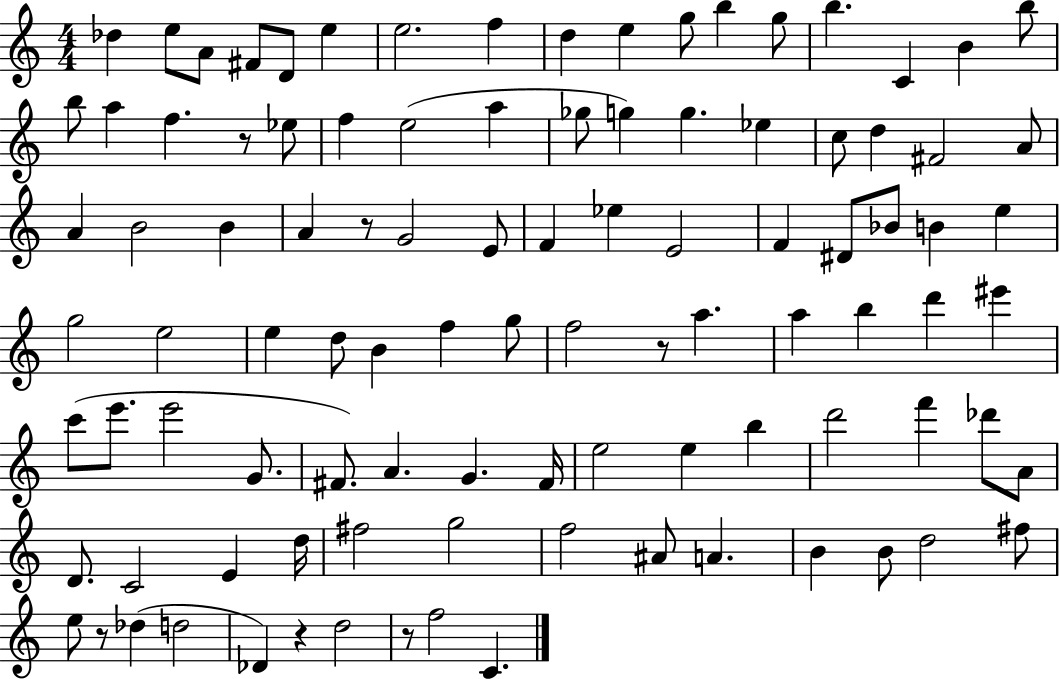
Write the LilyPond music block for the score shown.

{
  \clef treble
  \numericTimeSignature
  \time 4/4
  \key c \major
  des''4 e''8 a'8 fis'8 d'8 e''4 | e''2. f''4 | d''4 e''4 g''8 b''4 g''8 | b''4. c'4 b'4 b''8 | \break b''8 a''4 f''4. r8 ees''8 | f''4 e''2( a''4 | ges''8 g''4) g''4. ees''4 | c''8 d''4 fis'2 a'8 | \break a'4 b'2 b'4 | a'4 r8 g'2 e'8 | f'4 ees''4 e'2 | f'4 dis'8 bes'8 b'4 e''4 | \break g''2 e''2 | e''4 d''8 b'4 f''4 g''8 | f''2 r8 a''4. | a''4 b''4 d'''4 eis'''4 | \break c'''8( e'''8. e'''2 g'8. | fis'8.) a'4. g'4. fis'16 | e''2 e''4 b''4 | d'''2 f'''4 des'''8 a'8 | \break d'8. c'2 e'4 d''16 | fis''2 g''2 | f''2 ais'8 a'4. | b'4 b'8 d''2 fis''8 | \break e''8 r8 des''4( d''2 | des'4) r4 d''2 | r8 f''2 c'4. | \bar "|."
}